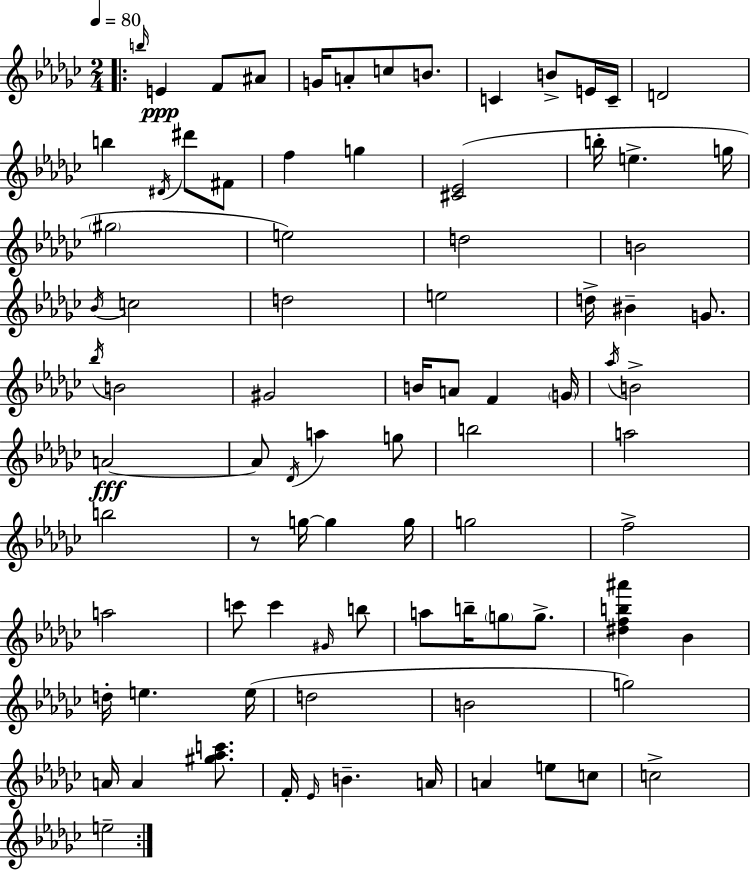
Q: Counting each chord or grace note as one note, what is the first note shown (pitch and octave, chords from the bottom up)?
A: B5